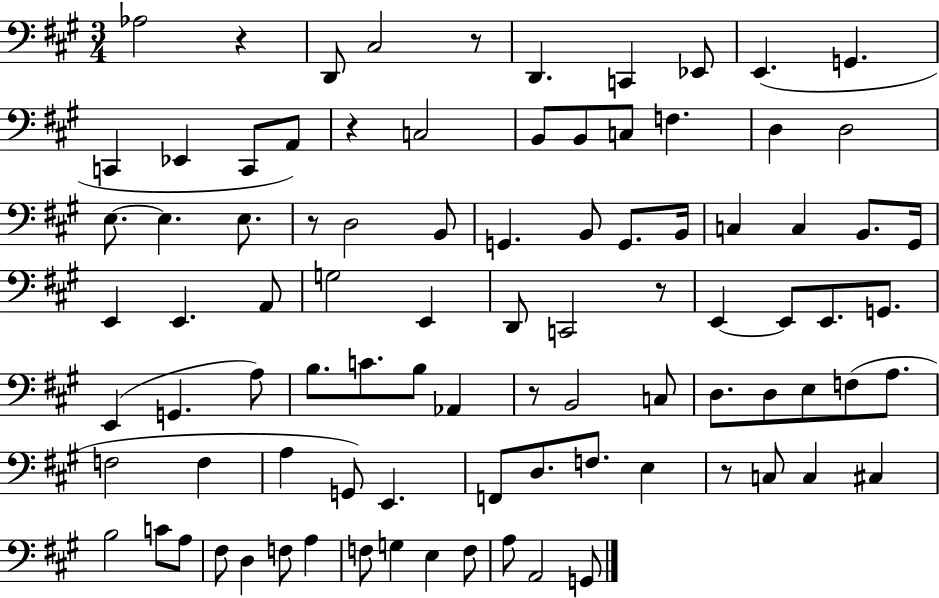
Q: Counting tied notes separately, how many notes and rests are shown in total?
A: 90